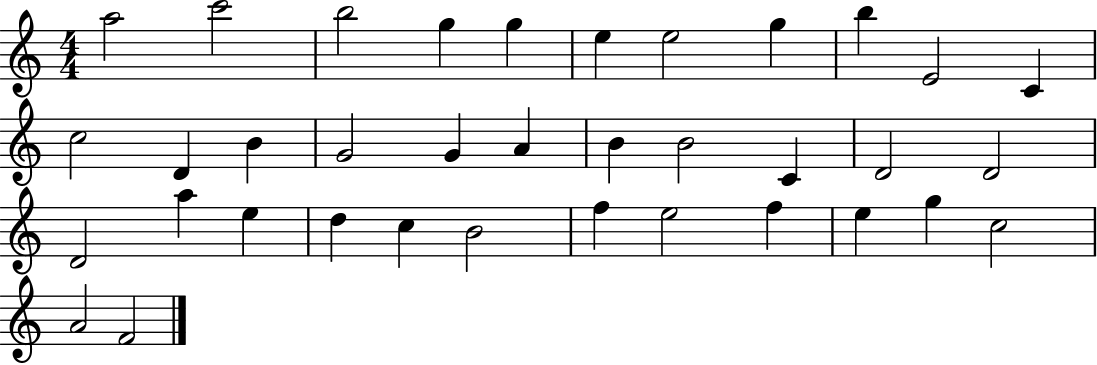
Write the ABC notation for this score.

X:1
T:
M:4/4
L:1/8
K:C
a4 c'4 | b4 g2 g2 | e2 e4 g2 | b2 E4 C2 |
c4 D2 B2 | G4 G2 A2 | B2 B4 C2 | D4 D4 |
D4 a2 e2 | d2 c2 B4 | f2 e4 f2 | e2 g2 c4 |
A4 F4 |]